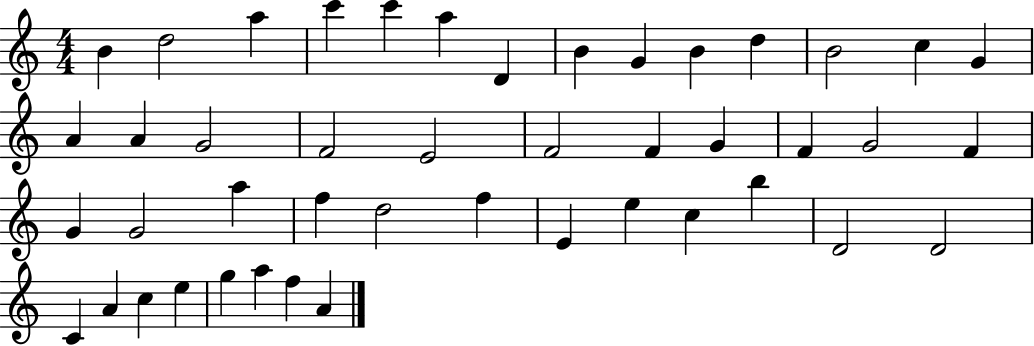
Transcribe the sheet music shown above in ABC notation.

X:1
T:
M:4/4
L:1/8
K:C
B2 d4 a2 | c'2 c'2 a2 D2 | B2 G2 B2 d2 | B4 c2 G2 |
A2 A2 G4 | F4 E4 | F4 F2 G2 | F2 G4 F2 |
G2 G4 a2 | f2 d4 f2 | E2 e2 c2 b2 | D4 D4 |
C2 A2 c2 e2 | g2 a2 f2 A2 |]